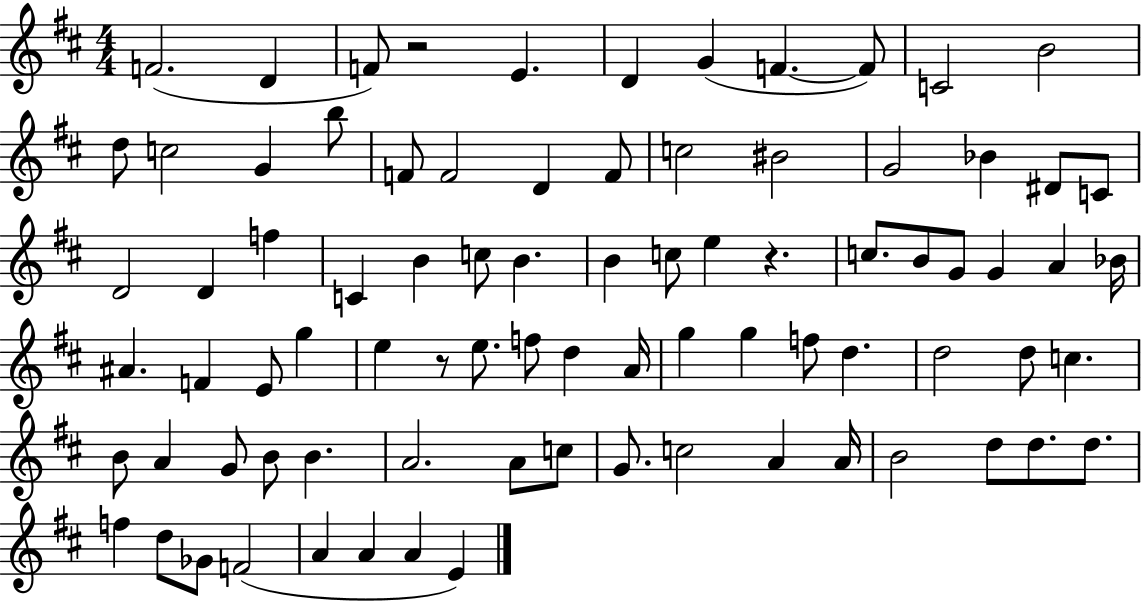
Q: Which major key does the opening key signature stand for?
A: D major